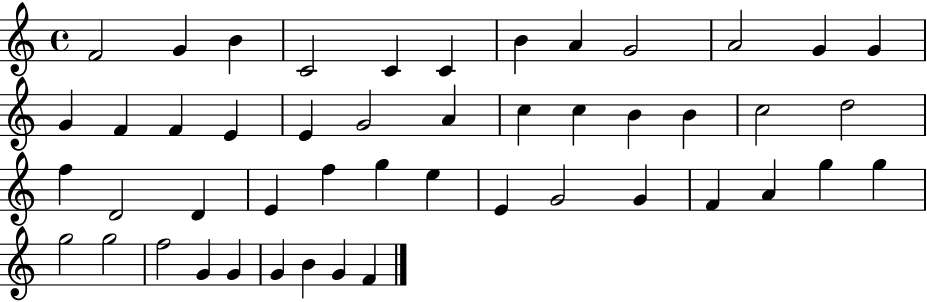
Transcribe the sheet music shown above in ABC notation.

X:1
T:
M:C
L:1/8
K:C
F4 G2 B2 | C4 C2 C2 | B2 A2 G4 | A4 G2 G2 |
G2 F2 F2 E2 | E2 G4 A2 | c2 c2 B2 B2 | c4 d4 |
f2 D4 D2 | E2 f2 g2 e2 | E2 G4 G2 | F2 A2 g2 g2 |
g4 g4 | f4 G2 G2 | G2 B2 G2 F2 |]